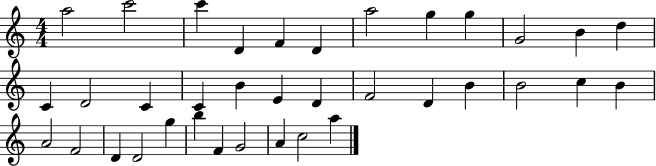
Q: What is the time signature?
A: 4/4